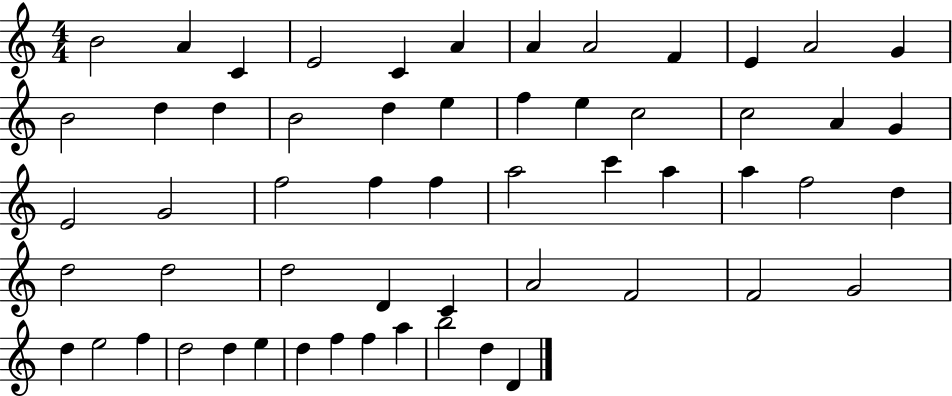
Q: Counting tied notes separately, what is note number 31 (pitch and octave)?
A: C6